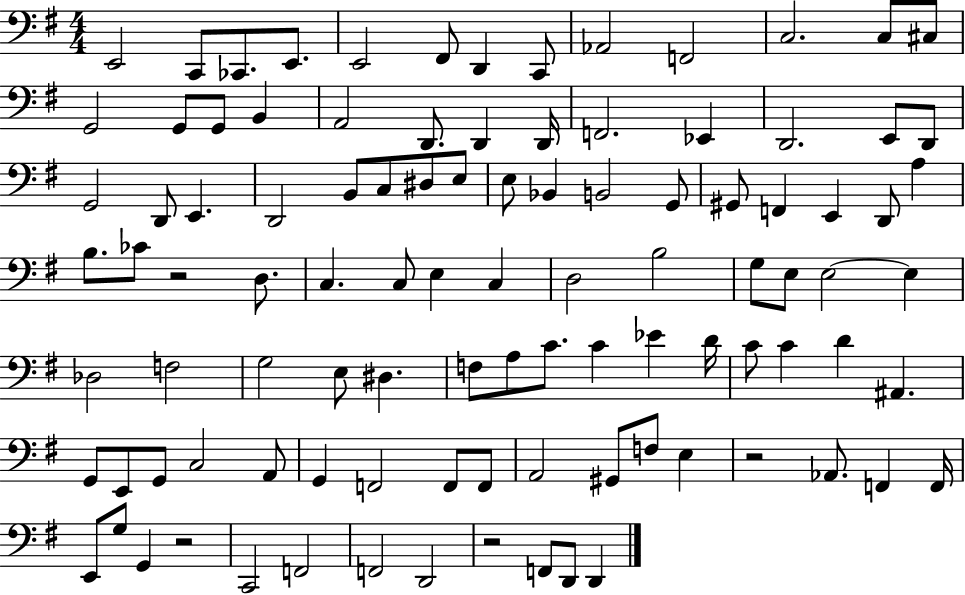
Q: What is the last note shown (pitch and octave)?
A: D2